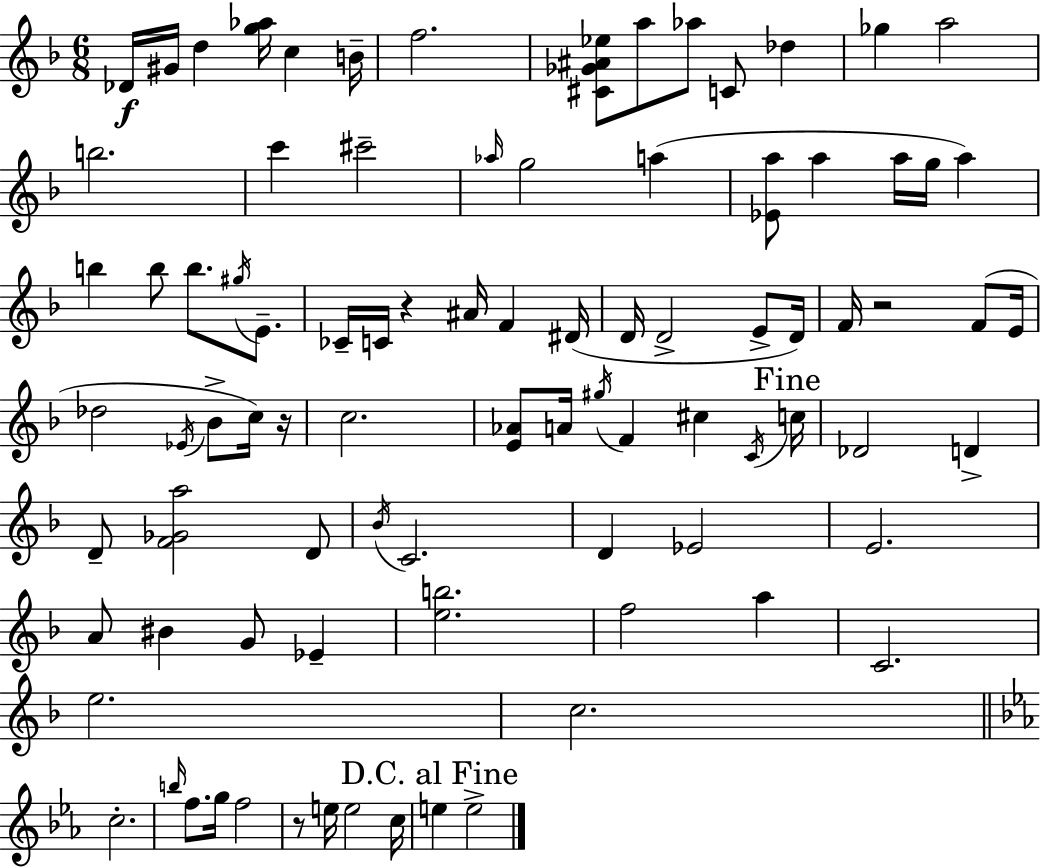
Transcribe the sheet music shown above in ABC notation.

X:1
T:
M:6/8
L:1/8
K:Dm
!f!_D/2 ^G/2 =d2 [=g_a]/2 c2 !tenuto!=B/2 | f6 | [^C_G^A_e] =a _a =C _d2 | _g2 a4 |
=b6 | c'2 !tenuto!^c'4 | {_a/2} g4 (=a2 | [_Ea] a2 a/2 g/2 a2) |
=b2 =b =b3/2 {/^g/2} !tenuto!E3/2 | !tenuto!_C/2 =C/2 z2 ^A/2 F2 (^D/2 | D/2 !accent!D4 !accent!E D/2) | F/2 z4 (F E/2 |
_d4 {/_E/2} !accent!B c/2) z/2 | c6 | [E_A] =A/2 {/^g/2} F2 ^c2 {/=C/2} =c/2 "^Fine"| _D4 !accent!=D2 |
!tenuto!D [F_Ga]4 D | {/B/2} C6 | D2 _E4 | E6 |
A ^B2 G !tenuto!_E2 | [e=b]6 | f4 a2 | C6 |
e6 | c6 ||
K:Eb
.c6 | {=b/2} f3/2 g/2 f4 | z =e/2 =e4 c/2 | =e2 !accent!=e4 "^D.C. al Fine"|]